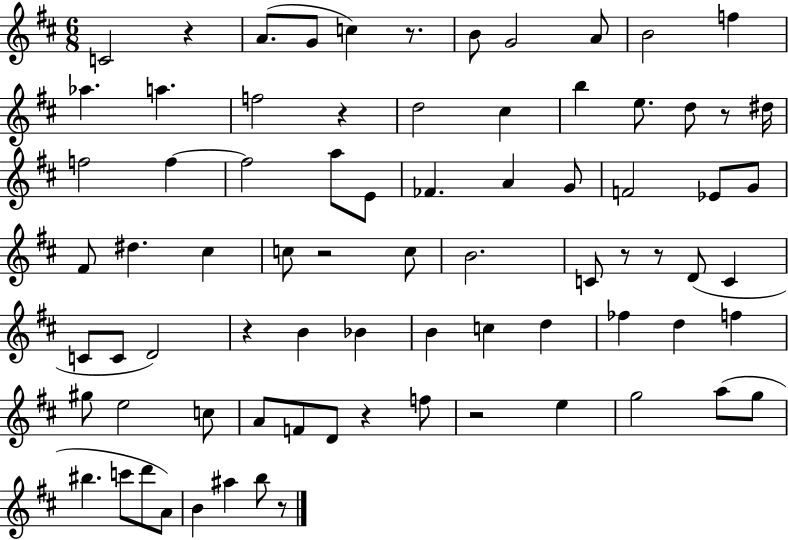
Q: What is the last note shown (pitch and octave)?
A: B5